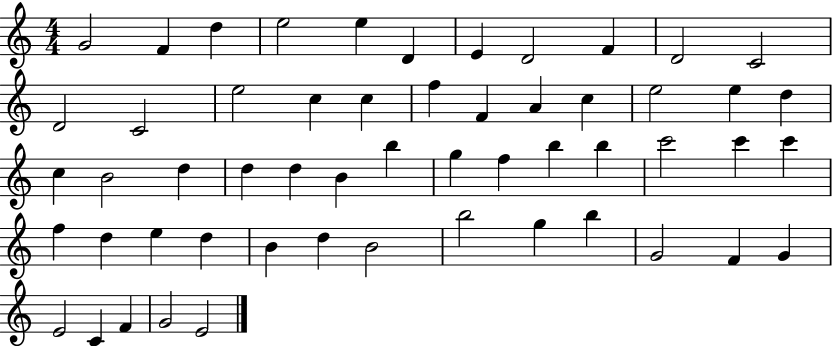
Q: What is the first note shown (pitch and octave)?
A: G4